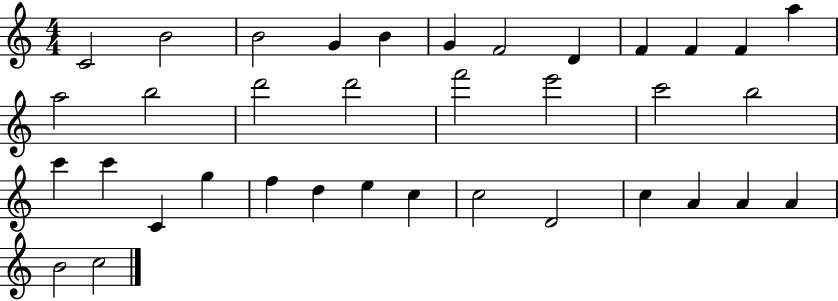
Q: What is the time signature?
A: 4/4